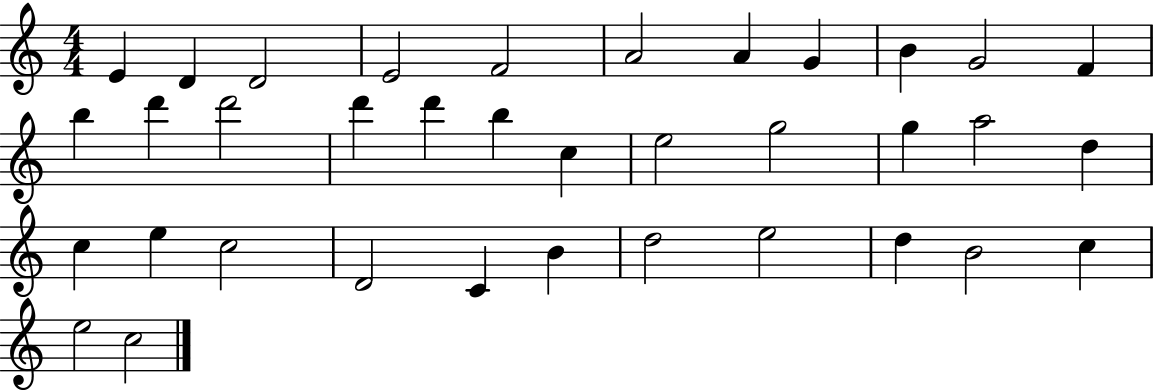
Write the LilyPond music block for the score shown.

{
  \clef treble
  \numericTimeSignature
  \time 4/4
  \key c \major
  e'4 d'4 d'2 | e'2 f'2 | a'2 a'4 g'4 | b'4 g'2 f'4 | \break b''4 d'''4 d'''2 | d'''4 d'''4 b''4 c''4 | e''2 g''2 | g''4 a''2 d''4 | \break c''4 e''4 c''2 | d'2 c'4 b'4 | d''2 e''2 | d''4 b'2 c''4 | \break e''2 c''2 | \bar "|."
}